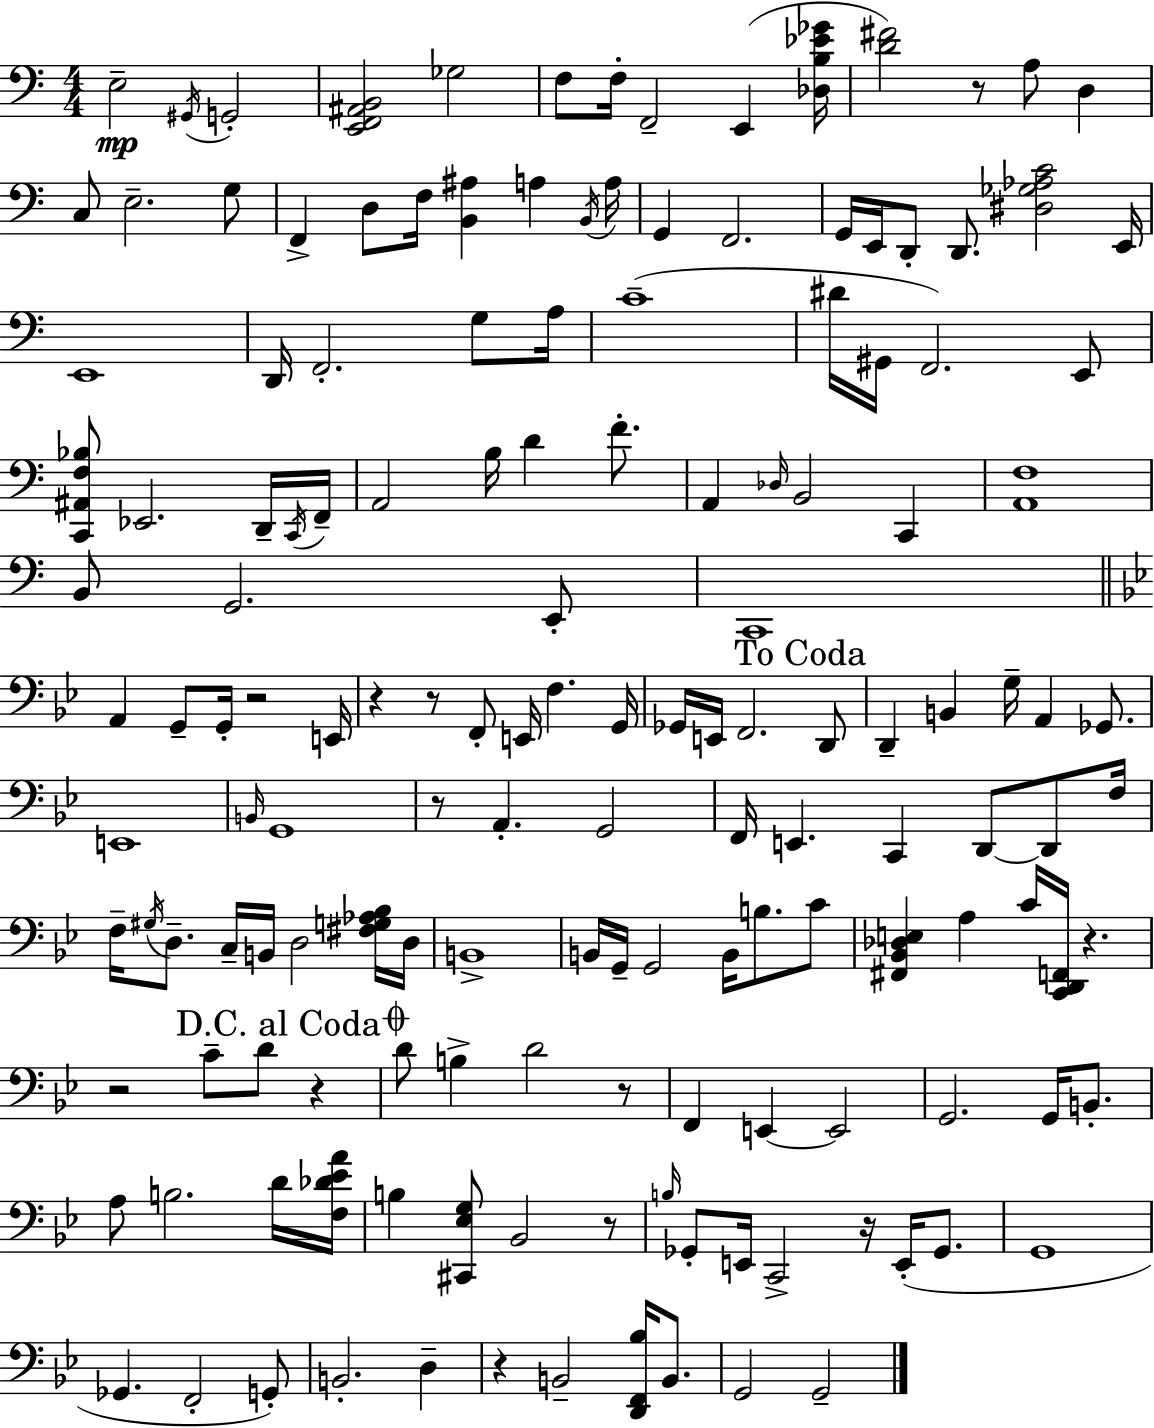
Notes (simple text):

E3/h {G#2/s} G2/h [E2,F2,A#2,B2]/h Gb3/h F3/e F3/s F2/h E2/q [Db3,B3,Eb4,Gb4]/s [D4,F#4]/h R/e A3/e D3/q C3/e E3/h. G3/e F2/q D3/e F3/s [B2,A#3]/q A3/q {B2/s} A3/s G2/q F2/h. G2/s E2/s D2/e D2/e. [D#3,Gb3,Ab3,C4]/h E2/s E2/w D2/s F2/h. G3/e A3/s C4/w D#4/s G#2/s F2/h. E2/e [C2,A#2,F3,Bb3]/e Eb2/h. D2/s {C2/s} F2/s A2/h B3/s D4/q F4/e. A2/q {Db3/s} B2/h C2/q [A2,F3]/w B2/e G2/h. E2/e C2/w A2/q G2/e G2/s R/h E2/s R/q R/e F2/e E2/s F3/q. G2/s Gb2/s E2/s F2/h. D2/e D2/q B2/q G3/s A2/q Gb2/e. E2/w {B2/s} G2/w R/e A2/q. G2/h F2/s E2/q. C2/q D2/e D2/e F3/s F3/s {G#3/s} D3/e. C3/s B2/s D3/h [F#3,G3,Ab3,Bb3]/s D3/s B2/w B2/s G2/s G2/h B2/s B3/e. C4/e [F#2,Bb2,Db3,E3]/q A3/q C4/s [C2,D2,F2]/s R/q. R/h C4/e D4/e R/q D4/e B3/q D4/h R/e F2/q E2/q E2/h G2/h. G2/s B2/e. A3/e B3/h. D4/s [F3,Db4,Eb4,A4]/s B3/q [C#2,Eb3,G3]/e Bb2/h R/e {B3/s} Gb2/e E2/s C2/h R/s E2/s Gb2/e. G2/w Gb2/q. F2/h G2/e B2/h. D3/q R/q B2/h [D2,F2,Bb3]/s B2/e. G2/h G2/h